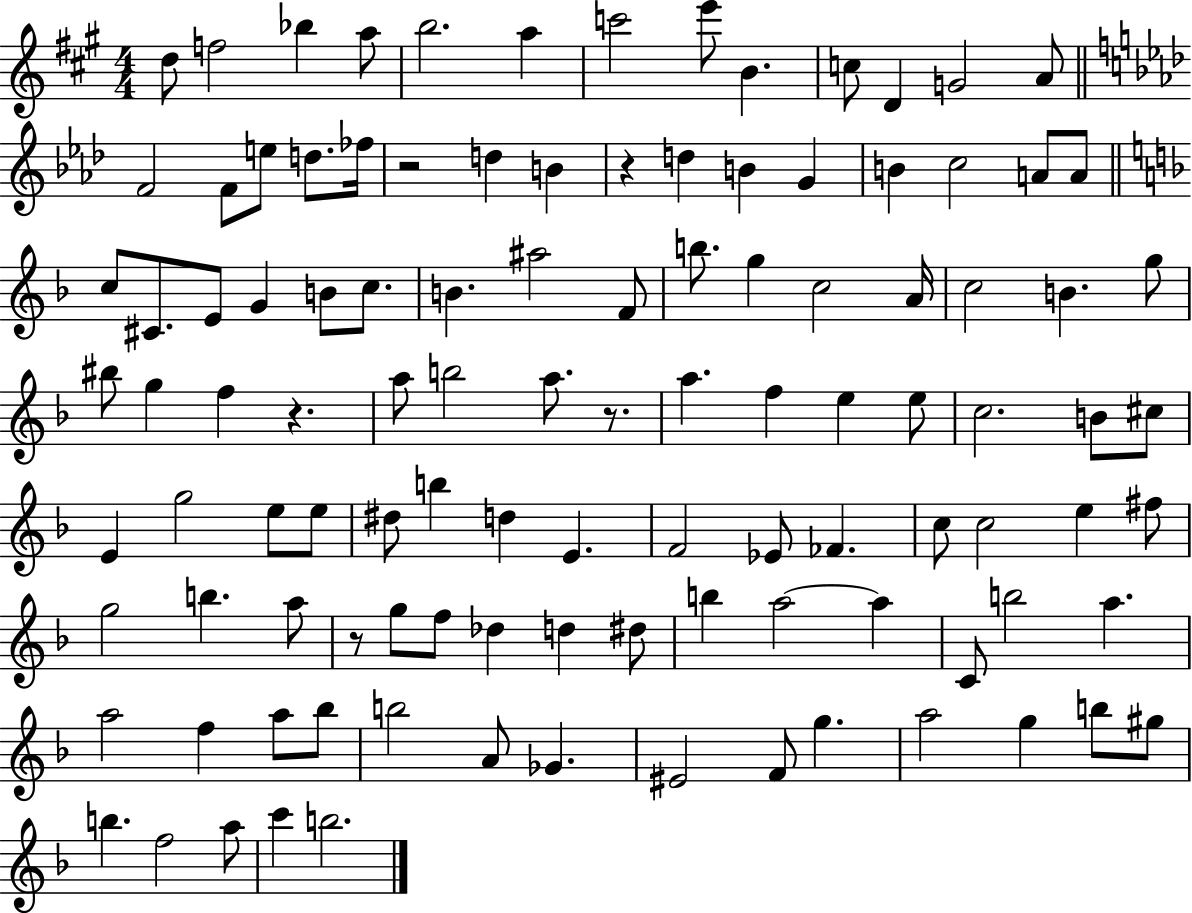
{
  \clef treble
  \numericTimeSignature
  \time 4/4
  \key a \major
  d''8 f''2 bes''4 a''8 | b''2. a''4 | c'''2 e'''8 b'4. | c''8 d'4 g'2 a'8 | \break \bar "||" \break \key f \minor f'2 f'8 e''8 d''8. fes''16 | r2 d''4 b'4 | r4 d''4 b'4 g'4 | b'4 c''2 a'8 a'8 | \break \bar "||" \break \key d \minor c''8 cis'8. e'8 g'4 b'8 c''8. | b'4. ais''2 f'8 | b''8. g''4 c''2 a'16 | c''2 b'4. g''8 | \break bis''8 g''4 f''4 r4. | a''8 b''2 a''8. r8. | a''4. f''4 e''4 e''8 | c''2. b'8 cis''8 | \break e'4 g''2 e''8 e''8 | dis''8 b''4 d''4 e'4. | f'2 ees'8 fes'4. | c''8 c''2 e''4 fis''8 | \break g''2 b''4. a''8 | r8 g''8 f''8 des''4 d''4 dis''8 | b''4 a''2~ a''4 | c'8 b''2 a''4. | \break a''2 f''4 a''8 bes''8 | b''2 a'8 ges'4. | eis'2 f'8 g''4. | a''2 g''4 b''8 gis''8 | \break b''4. f''2 a''8 | c'''4 b''2. | \bar "|."
}